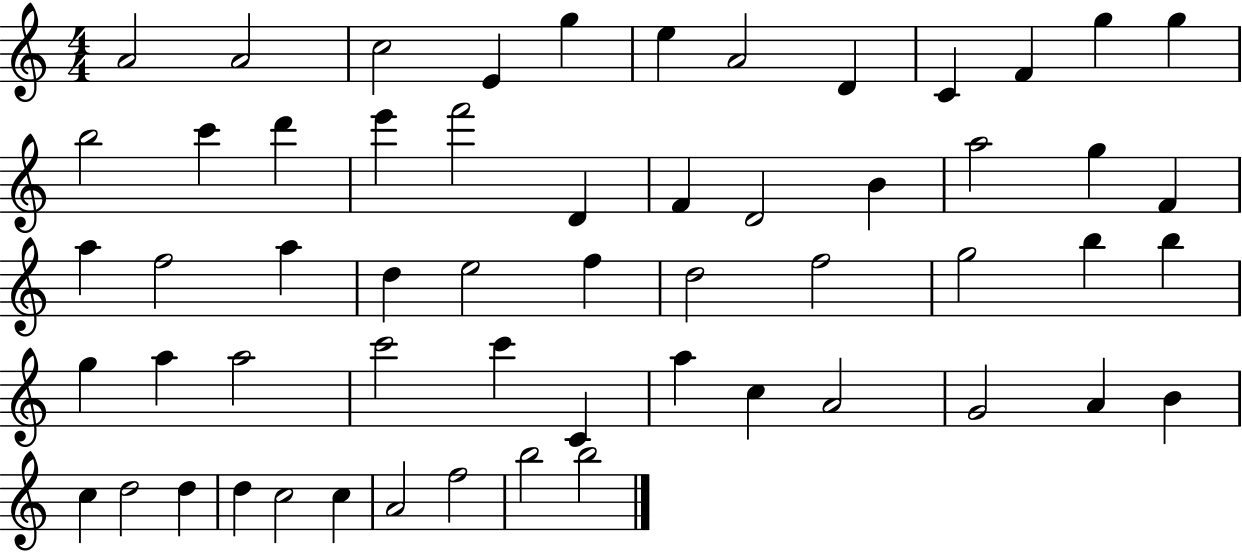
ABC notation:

X:1
T:
M:4/4
L:1/8
K:C
A4 A4 | c4 E2 g2 | e2 A4 D2 | C2 F2 g2 g2 |
b4 c'2 d'2 | e'2 f'4 D2 | F2 D4 B2 | a4 g2 F2 |
a2 f4 a2 | d2 e4 f2 | d4 f4 | g4 b2 b2 |
g2 a2 a4 | c'4 c'2 C2 | a2 c2 A4 | G4 A2 B2 |
c2 d4 d2 | d2 c4 c2 | A4 f4 | b4 b4 |]